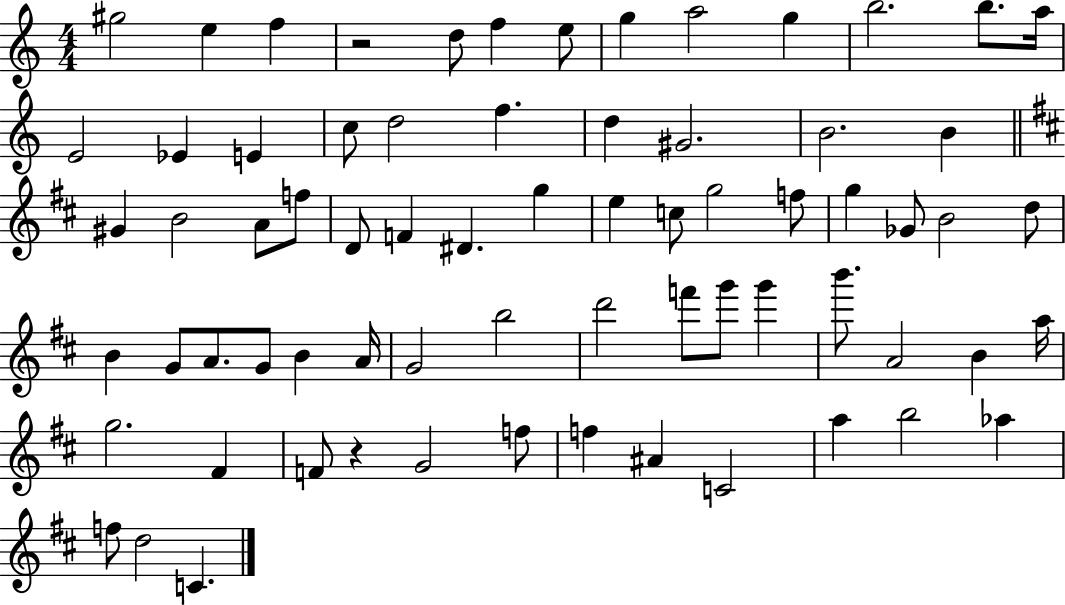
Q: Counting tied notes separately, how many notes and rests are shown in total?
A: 70